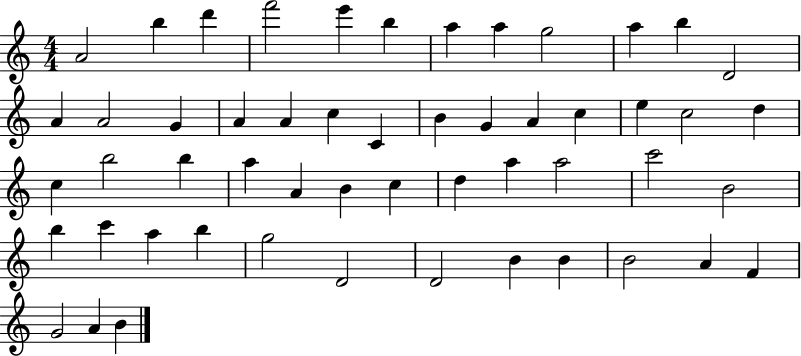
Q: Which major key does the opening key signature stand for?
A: C major